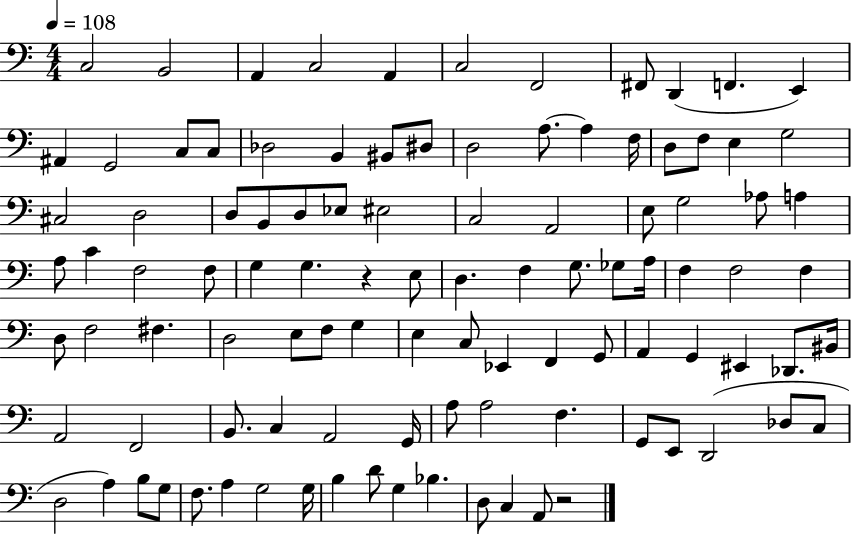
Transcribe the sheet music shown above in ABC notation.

X:1
T:
M:4/4
L:1/8
Q:1/4=108
K:C clef=bass
C,4 B,,4 | A,,2 C,4 A,,2 | C,4 F,,4 | ^F,, (D,,2 =F,,3 E,,2) |
^A,,2 G,,4 C, C, | _D,4 B,,2 ^B,, ^D, | D,4 A,3/2- A,2 F,/2 | D, F, E,2 G,4 |
^C,4 D,4 | D, B,, D, _E, ^E,4 | C,4 A,,4 | E, G,4 _A, =A,2 |
A, C2 F,4 F, | G,2 G,3 z2 E, | D,3 F,2 G,3/2 _G, A,/2 | F,2 F,4 F,2 |
D, F,4 ^F,3 | D,4 E, F, G,2 | E,2 C, _E,,2 F,,2 G,, | A,,2 G,,2 ^E,,2 _D,,3/2 ^B,,/2 |
A,,4 F,,4 | B,,3/2 C,2 A,,4 G,,/2 | A, A,4 F,3 | G,, E,, (D,,4 _D, C, |
D,4 A,2) B, G, | F,3/2 A,2 G,4 G,/2 | B,2 D G,2 _B,3 | D, C,2 A,, z4 |]